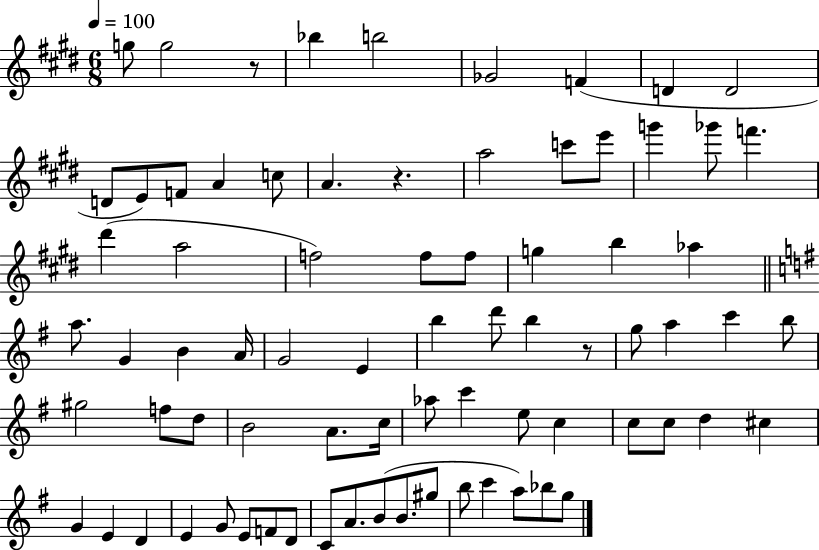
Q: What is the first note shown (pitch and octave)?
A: G5